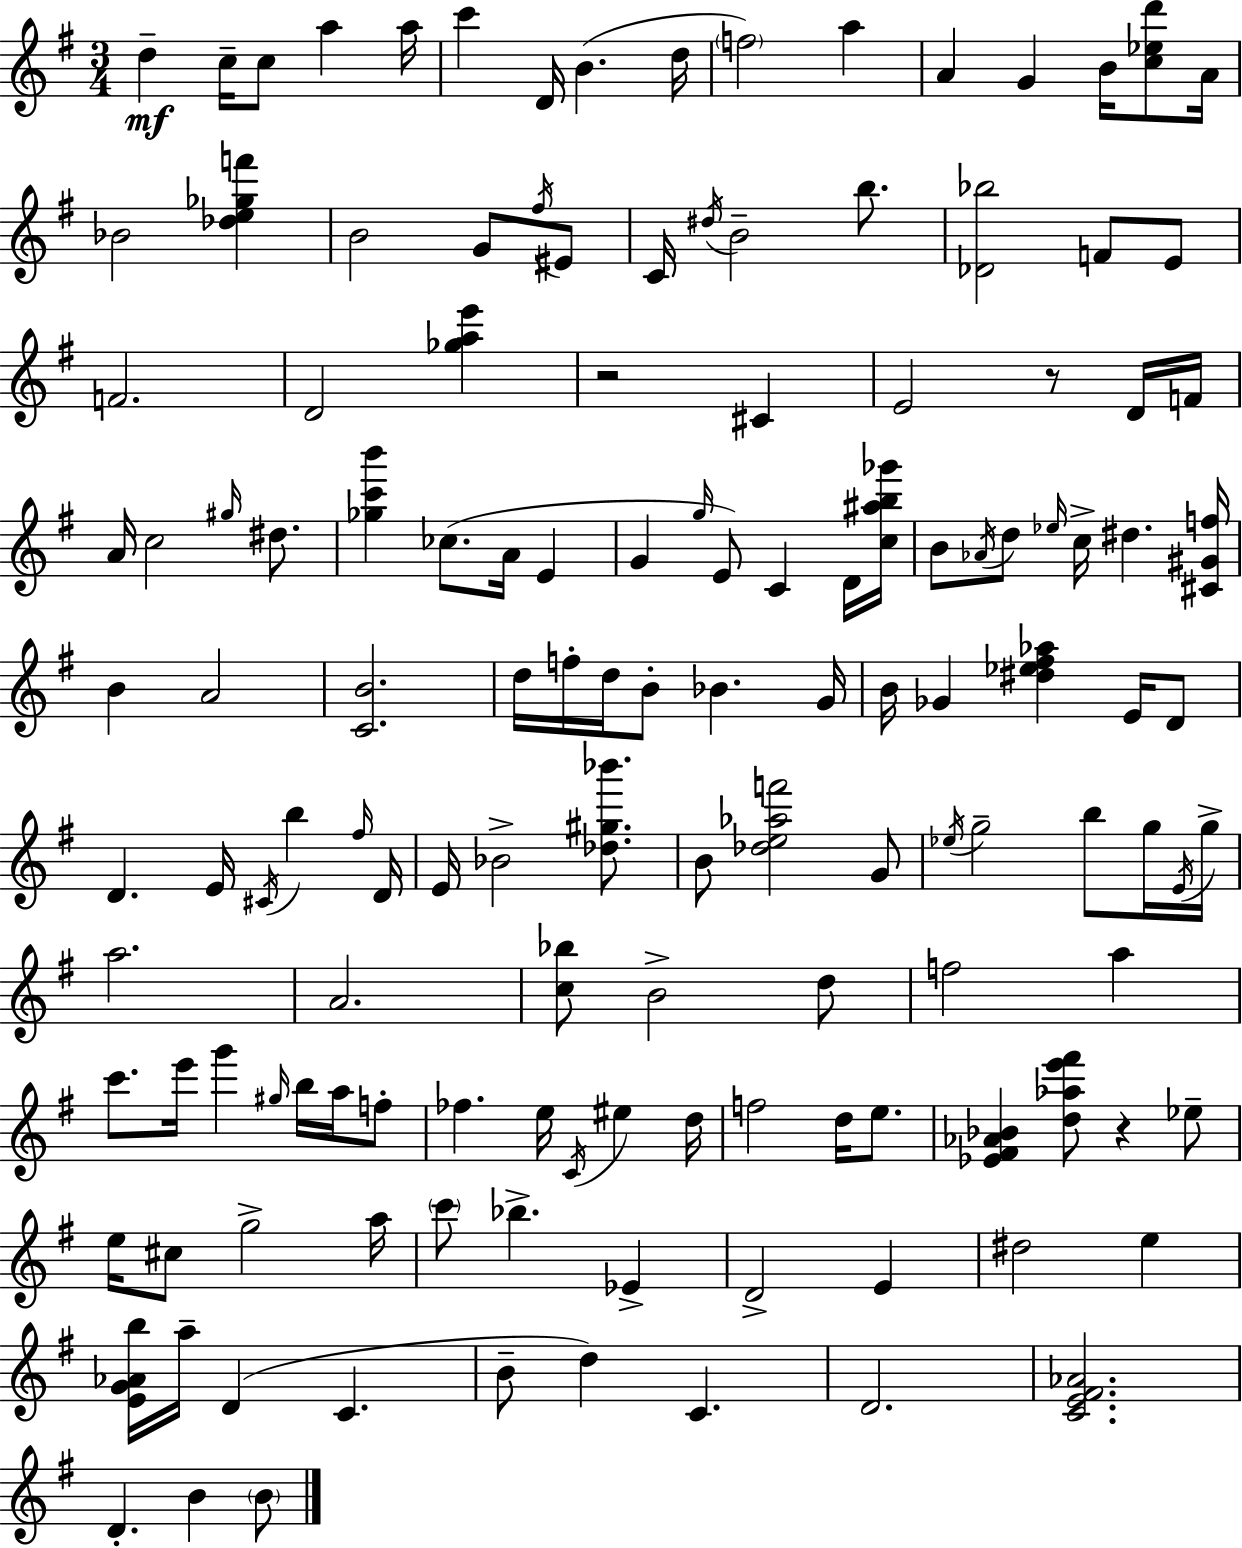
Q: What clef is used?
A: treble